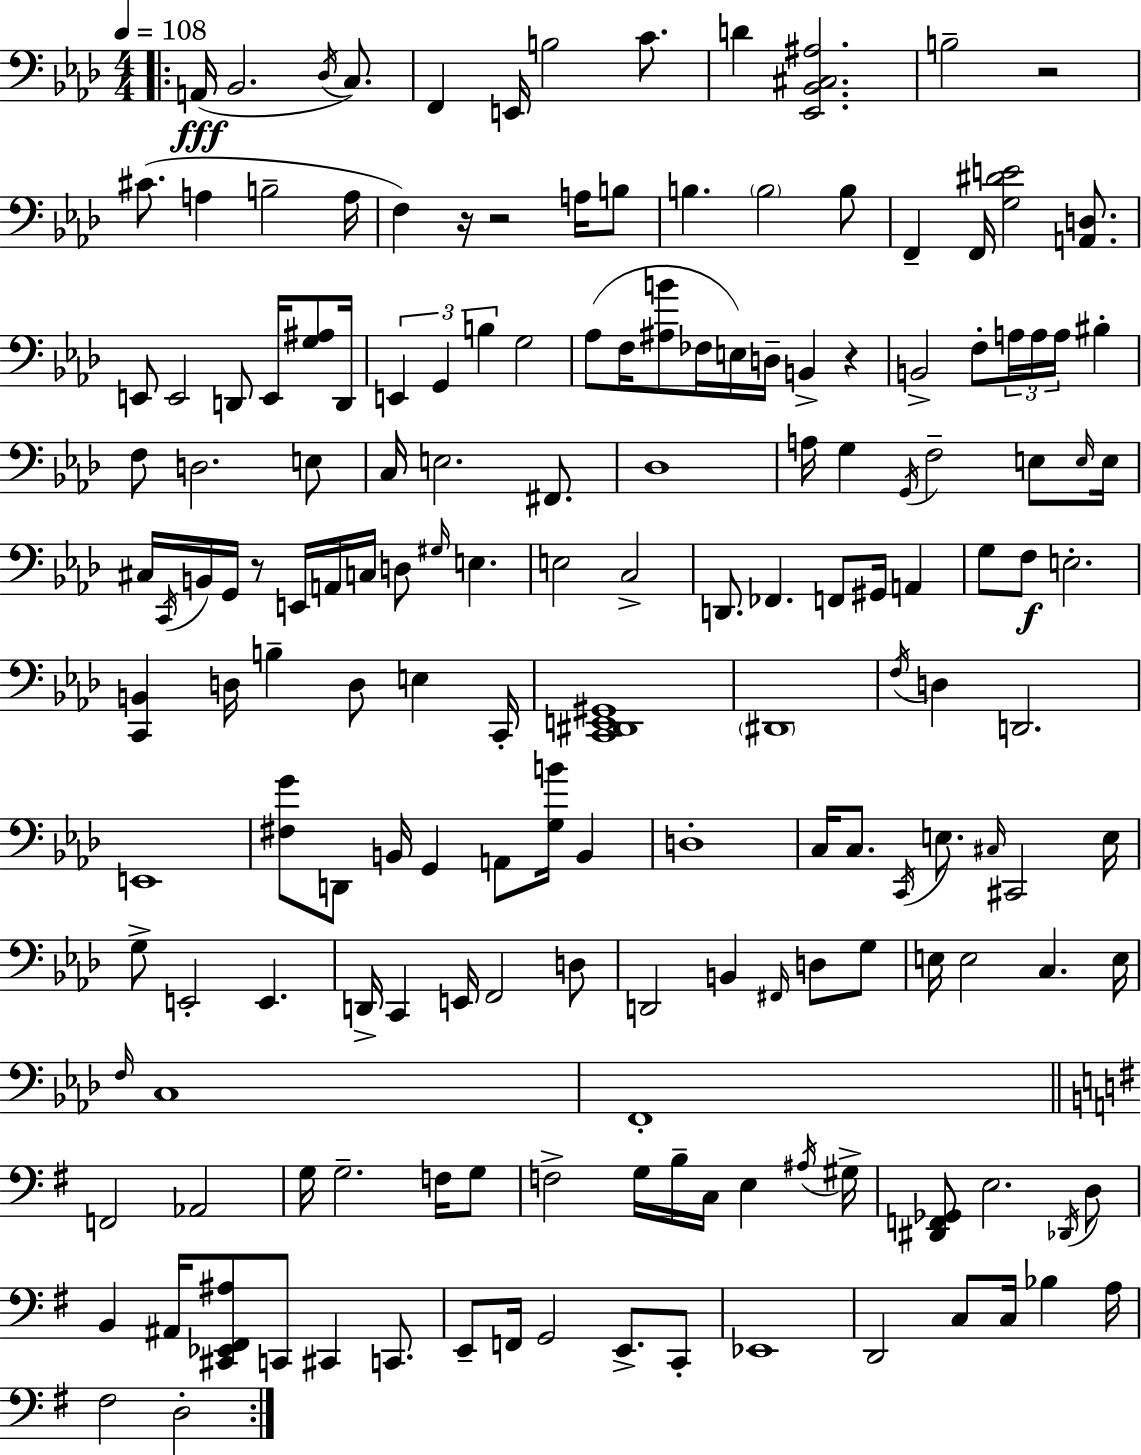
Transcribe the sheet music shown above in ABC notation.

X:1
T:
M:4/4
L:1/8
Q:1/4=108
K:Fm clef=bass
|: (!fff!=A,,/2 B,,6 {/D,/2} C,3/2) | F,,2 =E,,/2 =B,4 C3/2 | =D2 [E,,B,,^C,^A,]6 | !tenuto!=B,4 z4 |
(^C3/2 =A,2 !tenuto!=B,4 =A,/2 | F,2) z/2 z4 =A,/2 =B, | =B,3 =B,4 =B, | !tenuto!F,,2 F,,/2 [G,^D=E]4 [=A,,=D,]3/2 |
=E,, =E,,4 =D,, =E,,/2 [G,^A,] =D,,/2 | (3=E,,2 G,,2 =B,2 G,4 | (A, F,/2 [^A,=B] _F,/2 =E,/2) !tenuto!=D,/2 !accent!=B,,2 z2 | !accent!=B,,4 .F, (3=A,/2 =A,/2 =A,/2 .^B,2 |
F, =D,6 =E, | C,/2 =E,6 ^F,,3/2 | D,8 | =A,/2 G,2 {/G,,/2} !tenuto!F,4 =E, {=E,/2} =E,/2 |
^C,/2 {/=C,,/2} =B,,/2 G,,/2 z =E,,/2 =A,,/2 =C,/2 =D, {^G,/2} =E,3 | =E,4 !accent!C,4 | =D,,3/2 _F,,3 =F,, ^G,,/2 =A,,2 | G, !f!F, .=E,6 |
[C,,=B,,]2 =D,/2 !tenuto!=B,2 =D, =E,2 .C,,/2 | [C,,^D,,=E,,^G,,]8 | ^D,,8 | {/F,/2} =D,2 =D,,6 |
=E,,8 | [^F,G] =D,, =B,,/2 G,,2 =A,, [G,=B]/2 =B,,2 | .=D,8 | C,/2 C,3/2 {/C,,/2} =E,3/2 {^C,/2} ^C,,4 =E,/2 |
!accent!G, .=E,,4 =E,,3 | !accent!=D,,/2 C,,2 =E,,/2 F,,4 =D, | =D,,4 =B,,2 {^F,,/2} =D, G, | =E,/2 =E,4 C,3 =E,/2 |
{F,/2} C,8 | .F,,8 ||
K:G clef=bass
=F,,4 _A,,4 | G,/2 !tenuto!G,6 =F,/2 G, | !accent!=F,4 G,/2 !tenuto!B,/2 C,/2 E,2 {/^A,/2} !accent!^G,/2 | [^D,,=F,,_G,,] E,6 {/_D,,/2} =D, |
B,,2 ^A,,/2 [^C,,_E,,F,,^A,] =C,, ^C,,2 =C,,3/2 | !tenuto!E,, =F,,/2 G,,4 !accent!E,,3/2 .C,, | _E,,8 | D,,4 C, C,/2 _B,2 A,/2 |
F,4 .D,4 :|